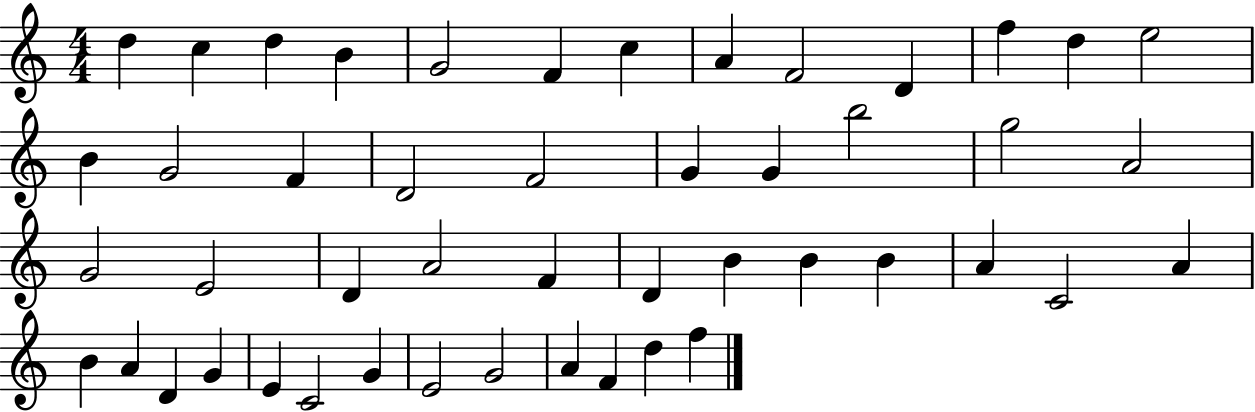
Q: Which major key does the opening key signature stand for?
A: C major